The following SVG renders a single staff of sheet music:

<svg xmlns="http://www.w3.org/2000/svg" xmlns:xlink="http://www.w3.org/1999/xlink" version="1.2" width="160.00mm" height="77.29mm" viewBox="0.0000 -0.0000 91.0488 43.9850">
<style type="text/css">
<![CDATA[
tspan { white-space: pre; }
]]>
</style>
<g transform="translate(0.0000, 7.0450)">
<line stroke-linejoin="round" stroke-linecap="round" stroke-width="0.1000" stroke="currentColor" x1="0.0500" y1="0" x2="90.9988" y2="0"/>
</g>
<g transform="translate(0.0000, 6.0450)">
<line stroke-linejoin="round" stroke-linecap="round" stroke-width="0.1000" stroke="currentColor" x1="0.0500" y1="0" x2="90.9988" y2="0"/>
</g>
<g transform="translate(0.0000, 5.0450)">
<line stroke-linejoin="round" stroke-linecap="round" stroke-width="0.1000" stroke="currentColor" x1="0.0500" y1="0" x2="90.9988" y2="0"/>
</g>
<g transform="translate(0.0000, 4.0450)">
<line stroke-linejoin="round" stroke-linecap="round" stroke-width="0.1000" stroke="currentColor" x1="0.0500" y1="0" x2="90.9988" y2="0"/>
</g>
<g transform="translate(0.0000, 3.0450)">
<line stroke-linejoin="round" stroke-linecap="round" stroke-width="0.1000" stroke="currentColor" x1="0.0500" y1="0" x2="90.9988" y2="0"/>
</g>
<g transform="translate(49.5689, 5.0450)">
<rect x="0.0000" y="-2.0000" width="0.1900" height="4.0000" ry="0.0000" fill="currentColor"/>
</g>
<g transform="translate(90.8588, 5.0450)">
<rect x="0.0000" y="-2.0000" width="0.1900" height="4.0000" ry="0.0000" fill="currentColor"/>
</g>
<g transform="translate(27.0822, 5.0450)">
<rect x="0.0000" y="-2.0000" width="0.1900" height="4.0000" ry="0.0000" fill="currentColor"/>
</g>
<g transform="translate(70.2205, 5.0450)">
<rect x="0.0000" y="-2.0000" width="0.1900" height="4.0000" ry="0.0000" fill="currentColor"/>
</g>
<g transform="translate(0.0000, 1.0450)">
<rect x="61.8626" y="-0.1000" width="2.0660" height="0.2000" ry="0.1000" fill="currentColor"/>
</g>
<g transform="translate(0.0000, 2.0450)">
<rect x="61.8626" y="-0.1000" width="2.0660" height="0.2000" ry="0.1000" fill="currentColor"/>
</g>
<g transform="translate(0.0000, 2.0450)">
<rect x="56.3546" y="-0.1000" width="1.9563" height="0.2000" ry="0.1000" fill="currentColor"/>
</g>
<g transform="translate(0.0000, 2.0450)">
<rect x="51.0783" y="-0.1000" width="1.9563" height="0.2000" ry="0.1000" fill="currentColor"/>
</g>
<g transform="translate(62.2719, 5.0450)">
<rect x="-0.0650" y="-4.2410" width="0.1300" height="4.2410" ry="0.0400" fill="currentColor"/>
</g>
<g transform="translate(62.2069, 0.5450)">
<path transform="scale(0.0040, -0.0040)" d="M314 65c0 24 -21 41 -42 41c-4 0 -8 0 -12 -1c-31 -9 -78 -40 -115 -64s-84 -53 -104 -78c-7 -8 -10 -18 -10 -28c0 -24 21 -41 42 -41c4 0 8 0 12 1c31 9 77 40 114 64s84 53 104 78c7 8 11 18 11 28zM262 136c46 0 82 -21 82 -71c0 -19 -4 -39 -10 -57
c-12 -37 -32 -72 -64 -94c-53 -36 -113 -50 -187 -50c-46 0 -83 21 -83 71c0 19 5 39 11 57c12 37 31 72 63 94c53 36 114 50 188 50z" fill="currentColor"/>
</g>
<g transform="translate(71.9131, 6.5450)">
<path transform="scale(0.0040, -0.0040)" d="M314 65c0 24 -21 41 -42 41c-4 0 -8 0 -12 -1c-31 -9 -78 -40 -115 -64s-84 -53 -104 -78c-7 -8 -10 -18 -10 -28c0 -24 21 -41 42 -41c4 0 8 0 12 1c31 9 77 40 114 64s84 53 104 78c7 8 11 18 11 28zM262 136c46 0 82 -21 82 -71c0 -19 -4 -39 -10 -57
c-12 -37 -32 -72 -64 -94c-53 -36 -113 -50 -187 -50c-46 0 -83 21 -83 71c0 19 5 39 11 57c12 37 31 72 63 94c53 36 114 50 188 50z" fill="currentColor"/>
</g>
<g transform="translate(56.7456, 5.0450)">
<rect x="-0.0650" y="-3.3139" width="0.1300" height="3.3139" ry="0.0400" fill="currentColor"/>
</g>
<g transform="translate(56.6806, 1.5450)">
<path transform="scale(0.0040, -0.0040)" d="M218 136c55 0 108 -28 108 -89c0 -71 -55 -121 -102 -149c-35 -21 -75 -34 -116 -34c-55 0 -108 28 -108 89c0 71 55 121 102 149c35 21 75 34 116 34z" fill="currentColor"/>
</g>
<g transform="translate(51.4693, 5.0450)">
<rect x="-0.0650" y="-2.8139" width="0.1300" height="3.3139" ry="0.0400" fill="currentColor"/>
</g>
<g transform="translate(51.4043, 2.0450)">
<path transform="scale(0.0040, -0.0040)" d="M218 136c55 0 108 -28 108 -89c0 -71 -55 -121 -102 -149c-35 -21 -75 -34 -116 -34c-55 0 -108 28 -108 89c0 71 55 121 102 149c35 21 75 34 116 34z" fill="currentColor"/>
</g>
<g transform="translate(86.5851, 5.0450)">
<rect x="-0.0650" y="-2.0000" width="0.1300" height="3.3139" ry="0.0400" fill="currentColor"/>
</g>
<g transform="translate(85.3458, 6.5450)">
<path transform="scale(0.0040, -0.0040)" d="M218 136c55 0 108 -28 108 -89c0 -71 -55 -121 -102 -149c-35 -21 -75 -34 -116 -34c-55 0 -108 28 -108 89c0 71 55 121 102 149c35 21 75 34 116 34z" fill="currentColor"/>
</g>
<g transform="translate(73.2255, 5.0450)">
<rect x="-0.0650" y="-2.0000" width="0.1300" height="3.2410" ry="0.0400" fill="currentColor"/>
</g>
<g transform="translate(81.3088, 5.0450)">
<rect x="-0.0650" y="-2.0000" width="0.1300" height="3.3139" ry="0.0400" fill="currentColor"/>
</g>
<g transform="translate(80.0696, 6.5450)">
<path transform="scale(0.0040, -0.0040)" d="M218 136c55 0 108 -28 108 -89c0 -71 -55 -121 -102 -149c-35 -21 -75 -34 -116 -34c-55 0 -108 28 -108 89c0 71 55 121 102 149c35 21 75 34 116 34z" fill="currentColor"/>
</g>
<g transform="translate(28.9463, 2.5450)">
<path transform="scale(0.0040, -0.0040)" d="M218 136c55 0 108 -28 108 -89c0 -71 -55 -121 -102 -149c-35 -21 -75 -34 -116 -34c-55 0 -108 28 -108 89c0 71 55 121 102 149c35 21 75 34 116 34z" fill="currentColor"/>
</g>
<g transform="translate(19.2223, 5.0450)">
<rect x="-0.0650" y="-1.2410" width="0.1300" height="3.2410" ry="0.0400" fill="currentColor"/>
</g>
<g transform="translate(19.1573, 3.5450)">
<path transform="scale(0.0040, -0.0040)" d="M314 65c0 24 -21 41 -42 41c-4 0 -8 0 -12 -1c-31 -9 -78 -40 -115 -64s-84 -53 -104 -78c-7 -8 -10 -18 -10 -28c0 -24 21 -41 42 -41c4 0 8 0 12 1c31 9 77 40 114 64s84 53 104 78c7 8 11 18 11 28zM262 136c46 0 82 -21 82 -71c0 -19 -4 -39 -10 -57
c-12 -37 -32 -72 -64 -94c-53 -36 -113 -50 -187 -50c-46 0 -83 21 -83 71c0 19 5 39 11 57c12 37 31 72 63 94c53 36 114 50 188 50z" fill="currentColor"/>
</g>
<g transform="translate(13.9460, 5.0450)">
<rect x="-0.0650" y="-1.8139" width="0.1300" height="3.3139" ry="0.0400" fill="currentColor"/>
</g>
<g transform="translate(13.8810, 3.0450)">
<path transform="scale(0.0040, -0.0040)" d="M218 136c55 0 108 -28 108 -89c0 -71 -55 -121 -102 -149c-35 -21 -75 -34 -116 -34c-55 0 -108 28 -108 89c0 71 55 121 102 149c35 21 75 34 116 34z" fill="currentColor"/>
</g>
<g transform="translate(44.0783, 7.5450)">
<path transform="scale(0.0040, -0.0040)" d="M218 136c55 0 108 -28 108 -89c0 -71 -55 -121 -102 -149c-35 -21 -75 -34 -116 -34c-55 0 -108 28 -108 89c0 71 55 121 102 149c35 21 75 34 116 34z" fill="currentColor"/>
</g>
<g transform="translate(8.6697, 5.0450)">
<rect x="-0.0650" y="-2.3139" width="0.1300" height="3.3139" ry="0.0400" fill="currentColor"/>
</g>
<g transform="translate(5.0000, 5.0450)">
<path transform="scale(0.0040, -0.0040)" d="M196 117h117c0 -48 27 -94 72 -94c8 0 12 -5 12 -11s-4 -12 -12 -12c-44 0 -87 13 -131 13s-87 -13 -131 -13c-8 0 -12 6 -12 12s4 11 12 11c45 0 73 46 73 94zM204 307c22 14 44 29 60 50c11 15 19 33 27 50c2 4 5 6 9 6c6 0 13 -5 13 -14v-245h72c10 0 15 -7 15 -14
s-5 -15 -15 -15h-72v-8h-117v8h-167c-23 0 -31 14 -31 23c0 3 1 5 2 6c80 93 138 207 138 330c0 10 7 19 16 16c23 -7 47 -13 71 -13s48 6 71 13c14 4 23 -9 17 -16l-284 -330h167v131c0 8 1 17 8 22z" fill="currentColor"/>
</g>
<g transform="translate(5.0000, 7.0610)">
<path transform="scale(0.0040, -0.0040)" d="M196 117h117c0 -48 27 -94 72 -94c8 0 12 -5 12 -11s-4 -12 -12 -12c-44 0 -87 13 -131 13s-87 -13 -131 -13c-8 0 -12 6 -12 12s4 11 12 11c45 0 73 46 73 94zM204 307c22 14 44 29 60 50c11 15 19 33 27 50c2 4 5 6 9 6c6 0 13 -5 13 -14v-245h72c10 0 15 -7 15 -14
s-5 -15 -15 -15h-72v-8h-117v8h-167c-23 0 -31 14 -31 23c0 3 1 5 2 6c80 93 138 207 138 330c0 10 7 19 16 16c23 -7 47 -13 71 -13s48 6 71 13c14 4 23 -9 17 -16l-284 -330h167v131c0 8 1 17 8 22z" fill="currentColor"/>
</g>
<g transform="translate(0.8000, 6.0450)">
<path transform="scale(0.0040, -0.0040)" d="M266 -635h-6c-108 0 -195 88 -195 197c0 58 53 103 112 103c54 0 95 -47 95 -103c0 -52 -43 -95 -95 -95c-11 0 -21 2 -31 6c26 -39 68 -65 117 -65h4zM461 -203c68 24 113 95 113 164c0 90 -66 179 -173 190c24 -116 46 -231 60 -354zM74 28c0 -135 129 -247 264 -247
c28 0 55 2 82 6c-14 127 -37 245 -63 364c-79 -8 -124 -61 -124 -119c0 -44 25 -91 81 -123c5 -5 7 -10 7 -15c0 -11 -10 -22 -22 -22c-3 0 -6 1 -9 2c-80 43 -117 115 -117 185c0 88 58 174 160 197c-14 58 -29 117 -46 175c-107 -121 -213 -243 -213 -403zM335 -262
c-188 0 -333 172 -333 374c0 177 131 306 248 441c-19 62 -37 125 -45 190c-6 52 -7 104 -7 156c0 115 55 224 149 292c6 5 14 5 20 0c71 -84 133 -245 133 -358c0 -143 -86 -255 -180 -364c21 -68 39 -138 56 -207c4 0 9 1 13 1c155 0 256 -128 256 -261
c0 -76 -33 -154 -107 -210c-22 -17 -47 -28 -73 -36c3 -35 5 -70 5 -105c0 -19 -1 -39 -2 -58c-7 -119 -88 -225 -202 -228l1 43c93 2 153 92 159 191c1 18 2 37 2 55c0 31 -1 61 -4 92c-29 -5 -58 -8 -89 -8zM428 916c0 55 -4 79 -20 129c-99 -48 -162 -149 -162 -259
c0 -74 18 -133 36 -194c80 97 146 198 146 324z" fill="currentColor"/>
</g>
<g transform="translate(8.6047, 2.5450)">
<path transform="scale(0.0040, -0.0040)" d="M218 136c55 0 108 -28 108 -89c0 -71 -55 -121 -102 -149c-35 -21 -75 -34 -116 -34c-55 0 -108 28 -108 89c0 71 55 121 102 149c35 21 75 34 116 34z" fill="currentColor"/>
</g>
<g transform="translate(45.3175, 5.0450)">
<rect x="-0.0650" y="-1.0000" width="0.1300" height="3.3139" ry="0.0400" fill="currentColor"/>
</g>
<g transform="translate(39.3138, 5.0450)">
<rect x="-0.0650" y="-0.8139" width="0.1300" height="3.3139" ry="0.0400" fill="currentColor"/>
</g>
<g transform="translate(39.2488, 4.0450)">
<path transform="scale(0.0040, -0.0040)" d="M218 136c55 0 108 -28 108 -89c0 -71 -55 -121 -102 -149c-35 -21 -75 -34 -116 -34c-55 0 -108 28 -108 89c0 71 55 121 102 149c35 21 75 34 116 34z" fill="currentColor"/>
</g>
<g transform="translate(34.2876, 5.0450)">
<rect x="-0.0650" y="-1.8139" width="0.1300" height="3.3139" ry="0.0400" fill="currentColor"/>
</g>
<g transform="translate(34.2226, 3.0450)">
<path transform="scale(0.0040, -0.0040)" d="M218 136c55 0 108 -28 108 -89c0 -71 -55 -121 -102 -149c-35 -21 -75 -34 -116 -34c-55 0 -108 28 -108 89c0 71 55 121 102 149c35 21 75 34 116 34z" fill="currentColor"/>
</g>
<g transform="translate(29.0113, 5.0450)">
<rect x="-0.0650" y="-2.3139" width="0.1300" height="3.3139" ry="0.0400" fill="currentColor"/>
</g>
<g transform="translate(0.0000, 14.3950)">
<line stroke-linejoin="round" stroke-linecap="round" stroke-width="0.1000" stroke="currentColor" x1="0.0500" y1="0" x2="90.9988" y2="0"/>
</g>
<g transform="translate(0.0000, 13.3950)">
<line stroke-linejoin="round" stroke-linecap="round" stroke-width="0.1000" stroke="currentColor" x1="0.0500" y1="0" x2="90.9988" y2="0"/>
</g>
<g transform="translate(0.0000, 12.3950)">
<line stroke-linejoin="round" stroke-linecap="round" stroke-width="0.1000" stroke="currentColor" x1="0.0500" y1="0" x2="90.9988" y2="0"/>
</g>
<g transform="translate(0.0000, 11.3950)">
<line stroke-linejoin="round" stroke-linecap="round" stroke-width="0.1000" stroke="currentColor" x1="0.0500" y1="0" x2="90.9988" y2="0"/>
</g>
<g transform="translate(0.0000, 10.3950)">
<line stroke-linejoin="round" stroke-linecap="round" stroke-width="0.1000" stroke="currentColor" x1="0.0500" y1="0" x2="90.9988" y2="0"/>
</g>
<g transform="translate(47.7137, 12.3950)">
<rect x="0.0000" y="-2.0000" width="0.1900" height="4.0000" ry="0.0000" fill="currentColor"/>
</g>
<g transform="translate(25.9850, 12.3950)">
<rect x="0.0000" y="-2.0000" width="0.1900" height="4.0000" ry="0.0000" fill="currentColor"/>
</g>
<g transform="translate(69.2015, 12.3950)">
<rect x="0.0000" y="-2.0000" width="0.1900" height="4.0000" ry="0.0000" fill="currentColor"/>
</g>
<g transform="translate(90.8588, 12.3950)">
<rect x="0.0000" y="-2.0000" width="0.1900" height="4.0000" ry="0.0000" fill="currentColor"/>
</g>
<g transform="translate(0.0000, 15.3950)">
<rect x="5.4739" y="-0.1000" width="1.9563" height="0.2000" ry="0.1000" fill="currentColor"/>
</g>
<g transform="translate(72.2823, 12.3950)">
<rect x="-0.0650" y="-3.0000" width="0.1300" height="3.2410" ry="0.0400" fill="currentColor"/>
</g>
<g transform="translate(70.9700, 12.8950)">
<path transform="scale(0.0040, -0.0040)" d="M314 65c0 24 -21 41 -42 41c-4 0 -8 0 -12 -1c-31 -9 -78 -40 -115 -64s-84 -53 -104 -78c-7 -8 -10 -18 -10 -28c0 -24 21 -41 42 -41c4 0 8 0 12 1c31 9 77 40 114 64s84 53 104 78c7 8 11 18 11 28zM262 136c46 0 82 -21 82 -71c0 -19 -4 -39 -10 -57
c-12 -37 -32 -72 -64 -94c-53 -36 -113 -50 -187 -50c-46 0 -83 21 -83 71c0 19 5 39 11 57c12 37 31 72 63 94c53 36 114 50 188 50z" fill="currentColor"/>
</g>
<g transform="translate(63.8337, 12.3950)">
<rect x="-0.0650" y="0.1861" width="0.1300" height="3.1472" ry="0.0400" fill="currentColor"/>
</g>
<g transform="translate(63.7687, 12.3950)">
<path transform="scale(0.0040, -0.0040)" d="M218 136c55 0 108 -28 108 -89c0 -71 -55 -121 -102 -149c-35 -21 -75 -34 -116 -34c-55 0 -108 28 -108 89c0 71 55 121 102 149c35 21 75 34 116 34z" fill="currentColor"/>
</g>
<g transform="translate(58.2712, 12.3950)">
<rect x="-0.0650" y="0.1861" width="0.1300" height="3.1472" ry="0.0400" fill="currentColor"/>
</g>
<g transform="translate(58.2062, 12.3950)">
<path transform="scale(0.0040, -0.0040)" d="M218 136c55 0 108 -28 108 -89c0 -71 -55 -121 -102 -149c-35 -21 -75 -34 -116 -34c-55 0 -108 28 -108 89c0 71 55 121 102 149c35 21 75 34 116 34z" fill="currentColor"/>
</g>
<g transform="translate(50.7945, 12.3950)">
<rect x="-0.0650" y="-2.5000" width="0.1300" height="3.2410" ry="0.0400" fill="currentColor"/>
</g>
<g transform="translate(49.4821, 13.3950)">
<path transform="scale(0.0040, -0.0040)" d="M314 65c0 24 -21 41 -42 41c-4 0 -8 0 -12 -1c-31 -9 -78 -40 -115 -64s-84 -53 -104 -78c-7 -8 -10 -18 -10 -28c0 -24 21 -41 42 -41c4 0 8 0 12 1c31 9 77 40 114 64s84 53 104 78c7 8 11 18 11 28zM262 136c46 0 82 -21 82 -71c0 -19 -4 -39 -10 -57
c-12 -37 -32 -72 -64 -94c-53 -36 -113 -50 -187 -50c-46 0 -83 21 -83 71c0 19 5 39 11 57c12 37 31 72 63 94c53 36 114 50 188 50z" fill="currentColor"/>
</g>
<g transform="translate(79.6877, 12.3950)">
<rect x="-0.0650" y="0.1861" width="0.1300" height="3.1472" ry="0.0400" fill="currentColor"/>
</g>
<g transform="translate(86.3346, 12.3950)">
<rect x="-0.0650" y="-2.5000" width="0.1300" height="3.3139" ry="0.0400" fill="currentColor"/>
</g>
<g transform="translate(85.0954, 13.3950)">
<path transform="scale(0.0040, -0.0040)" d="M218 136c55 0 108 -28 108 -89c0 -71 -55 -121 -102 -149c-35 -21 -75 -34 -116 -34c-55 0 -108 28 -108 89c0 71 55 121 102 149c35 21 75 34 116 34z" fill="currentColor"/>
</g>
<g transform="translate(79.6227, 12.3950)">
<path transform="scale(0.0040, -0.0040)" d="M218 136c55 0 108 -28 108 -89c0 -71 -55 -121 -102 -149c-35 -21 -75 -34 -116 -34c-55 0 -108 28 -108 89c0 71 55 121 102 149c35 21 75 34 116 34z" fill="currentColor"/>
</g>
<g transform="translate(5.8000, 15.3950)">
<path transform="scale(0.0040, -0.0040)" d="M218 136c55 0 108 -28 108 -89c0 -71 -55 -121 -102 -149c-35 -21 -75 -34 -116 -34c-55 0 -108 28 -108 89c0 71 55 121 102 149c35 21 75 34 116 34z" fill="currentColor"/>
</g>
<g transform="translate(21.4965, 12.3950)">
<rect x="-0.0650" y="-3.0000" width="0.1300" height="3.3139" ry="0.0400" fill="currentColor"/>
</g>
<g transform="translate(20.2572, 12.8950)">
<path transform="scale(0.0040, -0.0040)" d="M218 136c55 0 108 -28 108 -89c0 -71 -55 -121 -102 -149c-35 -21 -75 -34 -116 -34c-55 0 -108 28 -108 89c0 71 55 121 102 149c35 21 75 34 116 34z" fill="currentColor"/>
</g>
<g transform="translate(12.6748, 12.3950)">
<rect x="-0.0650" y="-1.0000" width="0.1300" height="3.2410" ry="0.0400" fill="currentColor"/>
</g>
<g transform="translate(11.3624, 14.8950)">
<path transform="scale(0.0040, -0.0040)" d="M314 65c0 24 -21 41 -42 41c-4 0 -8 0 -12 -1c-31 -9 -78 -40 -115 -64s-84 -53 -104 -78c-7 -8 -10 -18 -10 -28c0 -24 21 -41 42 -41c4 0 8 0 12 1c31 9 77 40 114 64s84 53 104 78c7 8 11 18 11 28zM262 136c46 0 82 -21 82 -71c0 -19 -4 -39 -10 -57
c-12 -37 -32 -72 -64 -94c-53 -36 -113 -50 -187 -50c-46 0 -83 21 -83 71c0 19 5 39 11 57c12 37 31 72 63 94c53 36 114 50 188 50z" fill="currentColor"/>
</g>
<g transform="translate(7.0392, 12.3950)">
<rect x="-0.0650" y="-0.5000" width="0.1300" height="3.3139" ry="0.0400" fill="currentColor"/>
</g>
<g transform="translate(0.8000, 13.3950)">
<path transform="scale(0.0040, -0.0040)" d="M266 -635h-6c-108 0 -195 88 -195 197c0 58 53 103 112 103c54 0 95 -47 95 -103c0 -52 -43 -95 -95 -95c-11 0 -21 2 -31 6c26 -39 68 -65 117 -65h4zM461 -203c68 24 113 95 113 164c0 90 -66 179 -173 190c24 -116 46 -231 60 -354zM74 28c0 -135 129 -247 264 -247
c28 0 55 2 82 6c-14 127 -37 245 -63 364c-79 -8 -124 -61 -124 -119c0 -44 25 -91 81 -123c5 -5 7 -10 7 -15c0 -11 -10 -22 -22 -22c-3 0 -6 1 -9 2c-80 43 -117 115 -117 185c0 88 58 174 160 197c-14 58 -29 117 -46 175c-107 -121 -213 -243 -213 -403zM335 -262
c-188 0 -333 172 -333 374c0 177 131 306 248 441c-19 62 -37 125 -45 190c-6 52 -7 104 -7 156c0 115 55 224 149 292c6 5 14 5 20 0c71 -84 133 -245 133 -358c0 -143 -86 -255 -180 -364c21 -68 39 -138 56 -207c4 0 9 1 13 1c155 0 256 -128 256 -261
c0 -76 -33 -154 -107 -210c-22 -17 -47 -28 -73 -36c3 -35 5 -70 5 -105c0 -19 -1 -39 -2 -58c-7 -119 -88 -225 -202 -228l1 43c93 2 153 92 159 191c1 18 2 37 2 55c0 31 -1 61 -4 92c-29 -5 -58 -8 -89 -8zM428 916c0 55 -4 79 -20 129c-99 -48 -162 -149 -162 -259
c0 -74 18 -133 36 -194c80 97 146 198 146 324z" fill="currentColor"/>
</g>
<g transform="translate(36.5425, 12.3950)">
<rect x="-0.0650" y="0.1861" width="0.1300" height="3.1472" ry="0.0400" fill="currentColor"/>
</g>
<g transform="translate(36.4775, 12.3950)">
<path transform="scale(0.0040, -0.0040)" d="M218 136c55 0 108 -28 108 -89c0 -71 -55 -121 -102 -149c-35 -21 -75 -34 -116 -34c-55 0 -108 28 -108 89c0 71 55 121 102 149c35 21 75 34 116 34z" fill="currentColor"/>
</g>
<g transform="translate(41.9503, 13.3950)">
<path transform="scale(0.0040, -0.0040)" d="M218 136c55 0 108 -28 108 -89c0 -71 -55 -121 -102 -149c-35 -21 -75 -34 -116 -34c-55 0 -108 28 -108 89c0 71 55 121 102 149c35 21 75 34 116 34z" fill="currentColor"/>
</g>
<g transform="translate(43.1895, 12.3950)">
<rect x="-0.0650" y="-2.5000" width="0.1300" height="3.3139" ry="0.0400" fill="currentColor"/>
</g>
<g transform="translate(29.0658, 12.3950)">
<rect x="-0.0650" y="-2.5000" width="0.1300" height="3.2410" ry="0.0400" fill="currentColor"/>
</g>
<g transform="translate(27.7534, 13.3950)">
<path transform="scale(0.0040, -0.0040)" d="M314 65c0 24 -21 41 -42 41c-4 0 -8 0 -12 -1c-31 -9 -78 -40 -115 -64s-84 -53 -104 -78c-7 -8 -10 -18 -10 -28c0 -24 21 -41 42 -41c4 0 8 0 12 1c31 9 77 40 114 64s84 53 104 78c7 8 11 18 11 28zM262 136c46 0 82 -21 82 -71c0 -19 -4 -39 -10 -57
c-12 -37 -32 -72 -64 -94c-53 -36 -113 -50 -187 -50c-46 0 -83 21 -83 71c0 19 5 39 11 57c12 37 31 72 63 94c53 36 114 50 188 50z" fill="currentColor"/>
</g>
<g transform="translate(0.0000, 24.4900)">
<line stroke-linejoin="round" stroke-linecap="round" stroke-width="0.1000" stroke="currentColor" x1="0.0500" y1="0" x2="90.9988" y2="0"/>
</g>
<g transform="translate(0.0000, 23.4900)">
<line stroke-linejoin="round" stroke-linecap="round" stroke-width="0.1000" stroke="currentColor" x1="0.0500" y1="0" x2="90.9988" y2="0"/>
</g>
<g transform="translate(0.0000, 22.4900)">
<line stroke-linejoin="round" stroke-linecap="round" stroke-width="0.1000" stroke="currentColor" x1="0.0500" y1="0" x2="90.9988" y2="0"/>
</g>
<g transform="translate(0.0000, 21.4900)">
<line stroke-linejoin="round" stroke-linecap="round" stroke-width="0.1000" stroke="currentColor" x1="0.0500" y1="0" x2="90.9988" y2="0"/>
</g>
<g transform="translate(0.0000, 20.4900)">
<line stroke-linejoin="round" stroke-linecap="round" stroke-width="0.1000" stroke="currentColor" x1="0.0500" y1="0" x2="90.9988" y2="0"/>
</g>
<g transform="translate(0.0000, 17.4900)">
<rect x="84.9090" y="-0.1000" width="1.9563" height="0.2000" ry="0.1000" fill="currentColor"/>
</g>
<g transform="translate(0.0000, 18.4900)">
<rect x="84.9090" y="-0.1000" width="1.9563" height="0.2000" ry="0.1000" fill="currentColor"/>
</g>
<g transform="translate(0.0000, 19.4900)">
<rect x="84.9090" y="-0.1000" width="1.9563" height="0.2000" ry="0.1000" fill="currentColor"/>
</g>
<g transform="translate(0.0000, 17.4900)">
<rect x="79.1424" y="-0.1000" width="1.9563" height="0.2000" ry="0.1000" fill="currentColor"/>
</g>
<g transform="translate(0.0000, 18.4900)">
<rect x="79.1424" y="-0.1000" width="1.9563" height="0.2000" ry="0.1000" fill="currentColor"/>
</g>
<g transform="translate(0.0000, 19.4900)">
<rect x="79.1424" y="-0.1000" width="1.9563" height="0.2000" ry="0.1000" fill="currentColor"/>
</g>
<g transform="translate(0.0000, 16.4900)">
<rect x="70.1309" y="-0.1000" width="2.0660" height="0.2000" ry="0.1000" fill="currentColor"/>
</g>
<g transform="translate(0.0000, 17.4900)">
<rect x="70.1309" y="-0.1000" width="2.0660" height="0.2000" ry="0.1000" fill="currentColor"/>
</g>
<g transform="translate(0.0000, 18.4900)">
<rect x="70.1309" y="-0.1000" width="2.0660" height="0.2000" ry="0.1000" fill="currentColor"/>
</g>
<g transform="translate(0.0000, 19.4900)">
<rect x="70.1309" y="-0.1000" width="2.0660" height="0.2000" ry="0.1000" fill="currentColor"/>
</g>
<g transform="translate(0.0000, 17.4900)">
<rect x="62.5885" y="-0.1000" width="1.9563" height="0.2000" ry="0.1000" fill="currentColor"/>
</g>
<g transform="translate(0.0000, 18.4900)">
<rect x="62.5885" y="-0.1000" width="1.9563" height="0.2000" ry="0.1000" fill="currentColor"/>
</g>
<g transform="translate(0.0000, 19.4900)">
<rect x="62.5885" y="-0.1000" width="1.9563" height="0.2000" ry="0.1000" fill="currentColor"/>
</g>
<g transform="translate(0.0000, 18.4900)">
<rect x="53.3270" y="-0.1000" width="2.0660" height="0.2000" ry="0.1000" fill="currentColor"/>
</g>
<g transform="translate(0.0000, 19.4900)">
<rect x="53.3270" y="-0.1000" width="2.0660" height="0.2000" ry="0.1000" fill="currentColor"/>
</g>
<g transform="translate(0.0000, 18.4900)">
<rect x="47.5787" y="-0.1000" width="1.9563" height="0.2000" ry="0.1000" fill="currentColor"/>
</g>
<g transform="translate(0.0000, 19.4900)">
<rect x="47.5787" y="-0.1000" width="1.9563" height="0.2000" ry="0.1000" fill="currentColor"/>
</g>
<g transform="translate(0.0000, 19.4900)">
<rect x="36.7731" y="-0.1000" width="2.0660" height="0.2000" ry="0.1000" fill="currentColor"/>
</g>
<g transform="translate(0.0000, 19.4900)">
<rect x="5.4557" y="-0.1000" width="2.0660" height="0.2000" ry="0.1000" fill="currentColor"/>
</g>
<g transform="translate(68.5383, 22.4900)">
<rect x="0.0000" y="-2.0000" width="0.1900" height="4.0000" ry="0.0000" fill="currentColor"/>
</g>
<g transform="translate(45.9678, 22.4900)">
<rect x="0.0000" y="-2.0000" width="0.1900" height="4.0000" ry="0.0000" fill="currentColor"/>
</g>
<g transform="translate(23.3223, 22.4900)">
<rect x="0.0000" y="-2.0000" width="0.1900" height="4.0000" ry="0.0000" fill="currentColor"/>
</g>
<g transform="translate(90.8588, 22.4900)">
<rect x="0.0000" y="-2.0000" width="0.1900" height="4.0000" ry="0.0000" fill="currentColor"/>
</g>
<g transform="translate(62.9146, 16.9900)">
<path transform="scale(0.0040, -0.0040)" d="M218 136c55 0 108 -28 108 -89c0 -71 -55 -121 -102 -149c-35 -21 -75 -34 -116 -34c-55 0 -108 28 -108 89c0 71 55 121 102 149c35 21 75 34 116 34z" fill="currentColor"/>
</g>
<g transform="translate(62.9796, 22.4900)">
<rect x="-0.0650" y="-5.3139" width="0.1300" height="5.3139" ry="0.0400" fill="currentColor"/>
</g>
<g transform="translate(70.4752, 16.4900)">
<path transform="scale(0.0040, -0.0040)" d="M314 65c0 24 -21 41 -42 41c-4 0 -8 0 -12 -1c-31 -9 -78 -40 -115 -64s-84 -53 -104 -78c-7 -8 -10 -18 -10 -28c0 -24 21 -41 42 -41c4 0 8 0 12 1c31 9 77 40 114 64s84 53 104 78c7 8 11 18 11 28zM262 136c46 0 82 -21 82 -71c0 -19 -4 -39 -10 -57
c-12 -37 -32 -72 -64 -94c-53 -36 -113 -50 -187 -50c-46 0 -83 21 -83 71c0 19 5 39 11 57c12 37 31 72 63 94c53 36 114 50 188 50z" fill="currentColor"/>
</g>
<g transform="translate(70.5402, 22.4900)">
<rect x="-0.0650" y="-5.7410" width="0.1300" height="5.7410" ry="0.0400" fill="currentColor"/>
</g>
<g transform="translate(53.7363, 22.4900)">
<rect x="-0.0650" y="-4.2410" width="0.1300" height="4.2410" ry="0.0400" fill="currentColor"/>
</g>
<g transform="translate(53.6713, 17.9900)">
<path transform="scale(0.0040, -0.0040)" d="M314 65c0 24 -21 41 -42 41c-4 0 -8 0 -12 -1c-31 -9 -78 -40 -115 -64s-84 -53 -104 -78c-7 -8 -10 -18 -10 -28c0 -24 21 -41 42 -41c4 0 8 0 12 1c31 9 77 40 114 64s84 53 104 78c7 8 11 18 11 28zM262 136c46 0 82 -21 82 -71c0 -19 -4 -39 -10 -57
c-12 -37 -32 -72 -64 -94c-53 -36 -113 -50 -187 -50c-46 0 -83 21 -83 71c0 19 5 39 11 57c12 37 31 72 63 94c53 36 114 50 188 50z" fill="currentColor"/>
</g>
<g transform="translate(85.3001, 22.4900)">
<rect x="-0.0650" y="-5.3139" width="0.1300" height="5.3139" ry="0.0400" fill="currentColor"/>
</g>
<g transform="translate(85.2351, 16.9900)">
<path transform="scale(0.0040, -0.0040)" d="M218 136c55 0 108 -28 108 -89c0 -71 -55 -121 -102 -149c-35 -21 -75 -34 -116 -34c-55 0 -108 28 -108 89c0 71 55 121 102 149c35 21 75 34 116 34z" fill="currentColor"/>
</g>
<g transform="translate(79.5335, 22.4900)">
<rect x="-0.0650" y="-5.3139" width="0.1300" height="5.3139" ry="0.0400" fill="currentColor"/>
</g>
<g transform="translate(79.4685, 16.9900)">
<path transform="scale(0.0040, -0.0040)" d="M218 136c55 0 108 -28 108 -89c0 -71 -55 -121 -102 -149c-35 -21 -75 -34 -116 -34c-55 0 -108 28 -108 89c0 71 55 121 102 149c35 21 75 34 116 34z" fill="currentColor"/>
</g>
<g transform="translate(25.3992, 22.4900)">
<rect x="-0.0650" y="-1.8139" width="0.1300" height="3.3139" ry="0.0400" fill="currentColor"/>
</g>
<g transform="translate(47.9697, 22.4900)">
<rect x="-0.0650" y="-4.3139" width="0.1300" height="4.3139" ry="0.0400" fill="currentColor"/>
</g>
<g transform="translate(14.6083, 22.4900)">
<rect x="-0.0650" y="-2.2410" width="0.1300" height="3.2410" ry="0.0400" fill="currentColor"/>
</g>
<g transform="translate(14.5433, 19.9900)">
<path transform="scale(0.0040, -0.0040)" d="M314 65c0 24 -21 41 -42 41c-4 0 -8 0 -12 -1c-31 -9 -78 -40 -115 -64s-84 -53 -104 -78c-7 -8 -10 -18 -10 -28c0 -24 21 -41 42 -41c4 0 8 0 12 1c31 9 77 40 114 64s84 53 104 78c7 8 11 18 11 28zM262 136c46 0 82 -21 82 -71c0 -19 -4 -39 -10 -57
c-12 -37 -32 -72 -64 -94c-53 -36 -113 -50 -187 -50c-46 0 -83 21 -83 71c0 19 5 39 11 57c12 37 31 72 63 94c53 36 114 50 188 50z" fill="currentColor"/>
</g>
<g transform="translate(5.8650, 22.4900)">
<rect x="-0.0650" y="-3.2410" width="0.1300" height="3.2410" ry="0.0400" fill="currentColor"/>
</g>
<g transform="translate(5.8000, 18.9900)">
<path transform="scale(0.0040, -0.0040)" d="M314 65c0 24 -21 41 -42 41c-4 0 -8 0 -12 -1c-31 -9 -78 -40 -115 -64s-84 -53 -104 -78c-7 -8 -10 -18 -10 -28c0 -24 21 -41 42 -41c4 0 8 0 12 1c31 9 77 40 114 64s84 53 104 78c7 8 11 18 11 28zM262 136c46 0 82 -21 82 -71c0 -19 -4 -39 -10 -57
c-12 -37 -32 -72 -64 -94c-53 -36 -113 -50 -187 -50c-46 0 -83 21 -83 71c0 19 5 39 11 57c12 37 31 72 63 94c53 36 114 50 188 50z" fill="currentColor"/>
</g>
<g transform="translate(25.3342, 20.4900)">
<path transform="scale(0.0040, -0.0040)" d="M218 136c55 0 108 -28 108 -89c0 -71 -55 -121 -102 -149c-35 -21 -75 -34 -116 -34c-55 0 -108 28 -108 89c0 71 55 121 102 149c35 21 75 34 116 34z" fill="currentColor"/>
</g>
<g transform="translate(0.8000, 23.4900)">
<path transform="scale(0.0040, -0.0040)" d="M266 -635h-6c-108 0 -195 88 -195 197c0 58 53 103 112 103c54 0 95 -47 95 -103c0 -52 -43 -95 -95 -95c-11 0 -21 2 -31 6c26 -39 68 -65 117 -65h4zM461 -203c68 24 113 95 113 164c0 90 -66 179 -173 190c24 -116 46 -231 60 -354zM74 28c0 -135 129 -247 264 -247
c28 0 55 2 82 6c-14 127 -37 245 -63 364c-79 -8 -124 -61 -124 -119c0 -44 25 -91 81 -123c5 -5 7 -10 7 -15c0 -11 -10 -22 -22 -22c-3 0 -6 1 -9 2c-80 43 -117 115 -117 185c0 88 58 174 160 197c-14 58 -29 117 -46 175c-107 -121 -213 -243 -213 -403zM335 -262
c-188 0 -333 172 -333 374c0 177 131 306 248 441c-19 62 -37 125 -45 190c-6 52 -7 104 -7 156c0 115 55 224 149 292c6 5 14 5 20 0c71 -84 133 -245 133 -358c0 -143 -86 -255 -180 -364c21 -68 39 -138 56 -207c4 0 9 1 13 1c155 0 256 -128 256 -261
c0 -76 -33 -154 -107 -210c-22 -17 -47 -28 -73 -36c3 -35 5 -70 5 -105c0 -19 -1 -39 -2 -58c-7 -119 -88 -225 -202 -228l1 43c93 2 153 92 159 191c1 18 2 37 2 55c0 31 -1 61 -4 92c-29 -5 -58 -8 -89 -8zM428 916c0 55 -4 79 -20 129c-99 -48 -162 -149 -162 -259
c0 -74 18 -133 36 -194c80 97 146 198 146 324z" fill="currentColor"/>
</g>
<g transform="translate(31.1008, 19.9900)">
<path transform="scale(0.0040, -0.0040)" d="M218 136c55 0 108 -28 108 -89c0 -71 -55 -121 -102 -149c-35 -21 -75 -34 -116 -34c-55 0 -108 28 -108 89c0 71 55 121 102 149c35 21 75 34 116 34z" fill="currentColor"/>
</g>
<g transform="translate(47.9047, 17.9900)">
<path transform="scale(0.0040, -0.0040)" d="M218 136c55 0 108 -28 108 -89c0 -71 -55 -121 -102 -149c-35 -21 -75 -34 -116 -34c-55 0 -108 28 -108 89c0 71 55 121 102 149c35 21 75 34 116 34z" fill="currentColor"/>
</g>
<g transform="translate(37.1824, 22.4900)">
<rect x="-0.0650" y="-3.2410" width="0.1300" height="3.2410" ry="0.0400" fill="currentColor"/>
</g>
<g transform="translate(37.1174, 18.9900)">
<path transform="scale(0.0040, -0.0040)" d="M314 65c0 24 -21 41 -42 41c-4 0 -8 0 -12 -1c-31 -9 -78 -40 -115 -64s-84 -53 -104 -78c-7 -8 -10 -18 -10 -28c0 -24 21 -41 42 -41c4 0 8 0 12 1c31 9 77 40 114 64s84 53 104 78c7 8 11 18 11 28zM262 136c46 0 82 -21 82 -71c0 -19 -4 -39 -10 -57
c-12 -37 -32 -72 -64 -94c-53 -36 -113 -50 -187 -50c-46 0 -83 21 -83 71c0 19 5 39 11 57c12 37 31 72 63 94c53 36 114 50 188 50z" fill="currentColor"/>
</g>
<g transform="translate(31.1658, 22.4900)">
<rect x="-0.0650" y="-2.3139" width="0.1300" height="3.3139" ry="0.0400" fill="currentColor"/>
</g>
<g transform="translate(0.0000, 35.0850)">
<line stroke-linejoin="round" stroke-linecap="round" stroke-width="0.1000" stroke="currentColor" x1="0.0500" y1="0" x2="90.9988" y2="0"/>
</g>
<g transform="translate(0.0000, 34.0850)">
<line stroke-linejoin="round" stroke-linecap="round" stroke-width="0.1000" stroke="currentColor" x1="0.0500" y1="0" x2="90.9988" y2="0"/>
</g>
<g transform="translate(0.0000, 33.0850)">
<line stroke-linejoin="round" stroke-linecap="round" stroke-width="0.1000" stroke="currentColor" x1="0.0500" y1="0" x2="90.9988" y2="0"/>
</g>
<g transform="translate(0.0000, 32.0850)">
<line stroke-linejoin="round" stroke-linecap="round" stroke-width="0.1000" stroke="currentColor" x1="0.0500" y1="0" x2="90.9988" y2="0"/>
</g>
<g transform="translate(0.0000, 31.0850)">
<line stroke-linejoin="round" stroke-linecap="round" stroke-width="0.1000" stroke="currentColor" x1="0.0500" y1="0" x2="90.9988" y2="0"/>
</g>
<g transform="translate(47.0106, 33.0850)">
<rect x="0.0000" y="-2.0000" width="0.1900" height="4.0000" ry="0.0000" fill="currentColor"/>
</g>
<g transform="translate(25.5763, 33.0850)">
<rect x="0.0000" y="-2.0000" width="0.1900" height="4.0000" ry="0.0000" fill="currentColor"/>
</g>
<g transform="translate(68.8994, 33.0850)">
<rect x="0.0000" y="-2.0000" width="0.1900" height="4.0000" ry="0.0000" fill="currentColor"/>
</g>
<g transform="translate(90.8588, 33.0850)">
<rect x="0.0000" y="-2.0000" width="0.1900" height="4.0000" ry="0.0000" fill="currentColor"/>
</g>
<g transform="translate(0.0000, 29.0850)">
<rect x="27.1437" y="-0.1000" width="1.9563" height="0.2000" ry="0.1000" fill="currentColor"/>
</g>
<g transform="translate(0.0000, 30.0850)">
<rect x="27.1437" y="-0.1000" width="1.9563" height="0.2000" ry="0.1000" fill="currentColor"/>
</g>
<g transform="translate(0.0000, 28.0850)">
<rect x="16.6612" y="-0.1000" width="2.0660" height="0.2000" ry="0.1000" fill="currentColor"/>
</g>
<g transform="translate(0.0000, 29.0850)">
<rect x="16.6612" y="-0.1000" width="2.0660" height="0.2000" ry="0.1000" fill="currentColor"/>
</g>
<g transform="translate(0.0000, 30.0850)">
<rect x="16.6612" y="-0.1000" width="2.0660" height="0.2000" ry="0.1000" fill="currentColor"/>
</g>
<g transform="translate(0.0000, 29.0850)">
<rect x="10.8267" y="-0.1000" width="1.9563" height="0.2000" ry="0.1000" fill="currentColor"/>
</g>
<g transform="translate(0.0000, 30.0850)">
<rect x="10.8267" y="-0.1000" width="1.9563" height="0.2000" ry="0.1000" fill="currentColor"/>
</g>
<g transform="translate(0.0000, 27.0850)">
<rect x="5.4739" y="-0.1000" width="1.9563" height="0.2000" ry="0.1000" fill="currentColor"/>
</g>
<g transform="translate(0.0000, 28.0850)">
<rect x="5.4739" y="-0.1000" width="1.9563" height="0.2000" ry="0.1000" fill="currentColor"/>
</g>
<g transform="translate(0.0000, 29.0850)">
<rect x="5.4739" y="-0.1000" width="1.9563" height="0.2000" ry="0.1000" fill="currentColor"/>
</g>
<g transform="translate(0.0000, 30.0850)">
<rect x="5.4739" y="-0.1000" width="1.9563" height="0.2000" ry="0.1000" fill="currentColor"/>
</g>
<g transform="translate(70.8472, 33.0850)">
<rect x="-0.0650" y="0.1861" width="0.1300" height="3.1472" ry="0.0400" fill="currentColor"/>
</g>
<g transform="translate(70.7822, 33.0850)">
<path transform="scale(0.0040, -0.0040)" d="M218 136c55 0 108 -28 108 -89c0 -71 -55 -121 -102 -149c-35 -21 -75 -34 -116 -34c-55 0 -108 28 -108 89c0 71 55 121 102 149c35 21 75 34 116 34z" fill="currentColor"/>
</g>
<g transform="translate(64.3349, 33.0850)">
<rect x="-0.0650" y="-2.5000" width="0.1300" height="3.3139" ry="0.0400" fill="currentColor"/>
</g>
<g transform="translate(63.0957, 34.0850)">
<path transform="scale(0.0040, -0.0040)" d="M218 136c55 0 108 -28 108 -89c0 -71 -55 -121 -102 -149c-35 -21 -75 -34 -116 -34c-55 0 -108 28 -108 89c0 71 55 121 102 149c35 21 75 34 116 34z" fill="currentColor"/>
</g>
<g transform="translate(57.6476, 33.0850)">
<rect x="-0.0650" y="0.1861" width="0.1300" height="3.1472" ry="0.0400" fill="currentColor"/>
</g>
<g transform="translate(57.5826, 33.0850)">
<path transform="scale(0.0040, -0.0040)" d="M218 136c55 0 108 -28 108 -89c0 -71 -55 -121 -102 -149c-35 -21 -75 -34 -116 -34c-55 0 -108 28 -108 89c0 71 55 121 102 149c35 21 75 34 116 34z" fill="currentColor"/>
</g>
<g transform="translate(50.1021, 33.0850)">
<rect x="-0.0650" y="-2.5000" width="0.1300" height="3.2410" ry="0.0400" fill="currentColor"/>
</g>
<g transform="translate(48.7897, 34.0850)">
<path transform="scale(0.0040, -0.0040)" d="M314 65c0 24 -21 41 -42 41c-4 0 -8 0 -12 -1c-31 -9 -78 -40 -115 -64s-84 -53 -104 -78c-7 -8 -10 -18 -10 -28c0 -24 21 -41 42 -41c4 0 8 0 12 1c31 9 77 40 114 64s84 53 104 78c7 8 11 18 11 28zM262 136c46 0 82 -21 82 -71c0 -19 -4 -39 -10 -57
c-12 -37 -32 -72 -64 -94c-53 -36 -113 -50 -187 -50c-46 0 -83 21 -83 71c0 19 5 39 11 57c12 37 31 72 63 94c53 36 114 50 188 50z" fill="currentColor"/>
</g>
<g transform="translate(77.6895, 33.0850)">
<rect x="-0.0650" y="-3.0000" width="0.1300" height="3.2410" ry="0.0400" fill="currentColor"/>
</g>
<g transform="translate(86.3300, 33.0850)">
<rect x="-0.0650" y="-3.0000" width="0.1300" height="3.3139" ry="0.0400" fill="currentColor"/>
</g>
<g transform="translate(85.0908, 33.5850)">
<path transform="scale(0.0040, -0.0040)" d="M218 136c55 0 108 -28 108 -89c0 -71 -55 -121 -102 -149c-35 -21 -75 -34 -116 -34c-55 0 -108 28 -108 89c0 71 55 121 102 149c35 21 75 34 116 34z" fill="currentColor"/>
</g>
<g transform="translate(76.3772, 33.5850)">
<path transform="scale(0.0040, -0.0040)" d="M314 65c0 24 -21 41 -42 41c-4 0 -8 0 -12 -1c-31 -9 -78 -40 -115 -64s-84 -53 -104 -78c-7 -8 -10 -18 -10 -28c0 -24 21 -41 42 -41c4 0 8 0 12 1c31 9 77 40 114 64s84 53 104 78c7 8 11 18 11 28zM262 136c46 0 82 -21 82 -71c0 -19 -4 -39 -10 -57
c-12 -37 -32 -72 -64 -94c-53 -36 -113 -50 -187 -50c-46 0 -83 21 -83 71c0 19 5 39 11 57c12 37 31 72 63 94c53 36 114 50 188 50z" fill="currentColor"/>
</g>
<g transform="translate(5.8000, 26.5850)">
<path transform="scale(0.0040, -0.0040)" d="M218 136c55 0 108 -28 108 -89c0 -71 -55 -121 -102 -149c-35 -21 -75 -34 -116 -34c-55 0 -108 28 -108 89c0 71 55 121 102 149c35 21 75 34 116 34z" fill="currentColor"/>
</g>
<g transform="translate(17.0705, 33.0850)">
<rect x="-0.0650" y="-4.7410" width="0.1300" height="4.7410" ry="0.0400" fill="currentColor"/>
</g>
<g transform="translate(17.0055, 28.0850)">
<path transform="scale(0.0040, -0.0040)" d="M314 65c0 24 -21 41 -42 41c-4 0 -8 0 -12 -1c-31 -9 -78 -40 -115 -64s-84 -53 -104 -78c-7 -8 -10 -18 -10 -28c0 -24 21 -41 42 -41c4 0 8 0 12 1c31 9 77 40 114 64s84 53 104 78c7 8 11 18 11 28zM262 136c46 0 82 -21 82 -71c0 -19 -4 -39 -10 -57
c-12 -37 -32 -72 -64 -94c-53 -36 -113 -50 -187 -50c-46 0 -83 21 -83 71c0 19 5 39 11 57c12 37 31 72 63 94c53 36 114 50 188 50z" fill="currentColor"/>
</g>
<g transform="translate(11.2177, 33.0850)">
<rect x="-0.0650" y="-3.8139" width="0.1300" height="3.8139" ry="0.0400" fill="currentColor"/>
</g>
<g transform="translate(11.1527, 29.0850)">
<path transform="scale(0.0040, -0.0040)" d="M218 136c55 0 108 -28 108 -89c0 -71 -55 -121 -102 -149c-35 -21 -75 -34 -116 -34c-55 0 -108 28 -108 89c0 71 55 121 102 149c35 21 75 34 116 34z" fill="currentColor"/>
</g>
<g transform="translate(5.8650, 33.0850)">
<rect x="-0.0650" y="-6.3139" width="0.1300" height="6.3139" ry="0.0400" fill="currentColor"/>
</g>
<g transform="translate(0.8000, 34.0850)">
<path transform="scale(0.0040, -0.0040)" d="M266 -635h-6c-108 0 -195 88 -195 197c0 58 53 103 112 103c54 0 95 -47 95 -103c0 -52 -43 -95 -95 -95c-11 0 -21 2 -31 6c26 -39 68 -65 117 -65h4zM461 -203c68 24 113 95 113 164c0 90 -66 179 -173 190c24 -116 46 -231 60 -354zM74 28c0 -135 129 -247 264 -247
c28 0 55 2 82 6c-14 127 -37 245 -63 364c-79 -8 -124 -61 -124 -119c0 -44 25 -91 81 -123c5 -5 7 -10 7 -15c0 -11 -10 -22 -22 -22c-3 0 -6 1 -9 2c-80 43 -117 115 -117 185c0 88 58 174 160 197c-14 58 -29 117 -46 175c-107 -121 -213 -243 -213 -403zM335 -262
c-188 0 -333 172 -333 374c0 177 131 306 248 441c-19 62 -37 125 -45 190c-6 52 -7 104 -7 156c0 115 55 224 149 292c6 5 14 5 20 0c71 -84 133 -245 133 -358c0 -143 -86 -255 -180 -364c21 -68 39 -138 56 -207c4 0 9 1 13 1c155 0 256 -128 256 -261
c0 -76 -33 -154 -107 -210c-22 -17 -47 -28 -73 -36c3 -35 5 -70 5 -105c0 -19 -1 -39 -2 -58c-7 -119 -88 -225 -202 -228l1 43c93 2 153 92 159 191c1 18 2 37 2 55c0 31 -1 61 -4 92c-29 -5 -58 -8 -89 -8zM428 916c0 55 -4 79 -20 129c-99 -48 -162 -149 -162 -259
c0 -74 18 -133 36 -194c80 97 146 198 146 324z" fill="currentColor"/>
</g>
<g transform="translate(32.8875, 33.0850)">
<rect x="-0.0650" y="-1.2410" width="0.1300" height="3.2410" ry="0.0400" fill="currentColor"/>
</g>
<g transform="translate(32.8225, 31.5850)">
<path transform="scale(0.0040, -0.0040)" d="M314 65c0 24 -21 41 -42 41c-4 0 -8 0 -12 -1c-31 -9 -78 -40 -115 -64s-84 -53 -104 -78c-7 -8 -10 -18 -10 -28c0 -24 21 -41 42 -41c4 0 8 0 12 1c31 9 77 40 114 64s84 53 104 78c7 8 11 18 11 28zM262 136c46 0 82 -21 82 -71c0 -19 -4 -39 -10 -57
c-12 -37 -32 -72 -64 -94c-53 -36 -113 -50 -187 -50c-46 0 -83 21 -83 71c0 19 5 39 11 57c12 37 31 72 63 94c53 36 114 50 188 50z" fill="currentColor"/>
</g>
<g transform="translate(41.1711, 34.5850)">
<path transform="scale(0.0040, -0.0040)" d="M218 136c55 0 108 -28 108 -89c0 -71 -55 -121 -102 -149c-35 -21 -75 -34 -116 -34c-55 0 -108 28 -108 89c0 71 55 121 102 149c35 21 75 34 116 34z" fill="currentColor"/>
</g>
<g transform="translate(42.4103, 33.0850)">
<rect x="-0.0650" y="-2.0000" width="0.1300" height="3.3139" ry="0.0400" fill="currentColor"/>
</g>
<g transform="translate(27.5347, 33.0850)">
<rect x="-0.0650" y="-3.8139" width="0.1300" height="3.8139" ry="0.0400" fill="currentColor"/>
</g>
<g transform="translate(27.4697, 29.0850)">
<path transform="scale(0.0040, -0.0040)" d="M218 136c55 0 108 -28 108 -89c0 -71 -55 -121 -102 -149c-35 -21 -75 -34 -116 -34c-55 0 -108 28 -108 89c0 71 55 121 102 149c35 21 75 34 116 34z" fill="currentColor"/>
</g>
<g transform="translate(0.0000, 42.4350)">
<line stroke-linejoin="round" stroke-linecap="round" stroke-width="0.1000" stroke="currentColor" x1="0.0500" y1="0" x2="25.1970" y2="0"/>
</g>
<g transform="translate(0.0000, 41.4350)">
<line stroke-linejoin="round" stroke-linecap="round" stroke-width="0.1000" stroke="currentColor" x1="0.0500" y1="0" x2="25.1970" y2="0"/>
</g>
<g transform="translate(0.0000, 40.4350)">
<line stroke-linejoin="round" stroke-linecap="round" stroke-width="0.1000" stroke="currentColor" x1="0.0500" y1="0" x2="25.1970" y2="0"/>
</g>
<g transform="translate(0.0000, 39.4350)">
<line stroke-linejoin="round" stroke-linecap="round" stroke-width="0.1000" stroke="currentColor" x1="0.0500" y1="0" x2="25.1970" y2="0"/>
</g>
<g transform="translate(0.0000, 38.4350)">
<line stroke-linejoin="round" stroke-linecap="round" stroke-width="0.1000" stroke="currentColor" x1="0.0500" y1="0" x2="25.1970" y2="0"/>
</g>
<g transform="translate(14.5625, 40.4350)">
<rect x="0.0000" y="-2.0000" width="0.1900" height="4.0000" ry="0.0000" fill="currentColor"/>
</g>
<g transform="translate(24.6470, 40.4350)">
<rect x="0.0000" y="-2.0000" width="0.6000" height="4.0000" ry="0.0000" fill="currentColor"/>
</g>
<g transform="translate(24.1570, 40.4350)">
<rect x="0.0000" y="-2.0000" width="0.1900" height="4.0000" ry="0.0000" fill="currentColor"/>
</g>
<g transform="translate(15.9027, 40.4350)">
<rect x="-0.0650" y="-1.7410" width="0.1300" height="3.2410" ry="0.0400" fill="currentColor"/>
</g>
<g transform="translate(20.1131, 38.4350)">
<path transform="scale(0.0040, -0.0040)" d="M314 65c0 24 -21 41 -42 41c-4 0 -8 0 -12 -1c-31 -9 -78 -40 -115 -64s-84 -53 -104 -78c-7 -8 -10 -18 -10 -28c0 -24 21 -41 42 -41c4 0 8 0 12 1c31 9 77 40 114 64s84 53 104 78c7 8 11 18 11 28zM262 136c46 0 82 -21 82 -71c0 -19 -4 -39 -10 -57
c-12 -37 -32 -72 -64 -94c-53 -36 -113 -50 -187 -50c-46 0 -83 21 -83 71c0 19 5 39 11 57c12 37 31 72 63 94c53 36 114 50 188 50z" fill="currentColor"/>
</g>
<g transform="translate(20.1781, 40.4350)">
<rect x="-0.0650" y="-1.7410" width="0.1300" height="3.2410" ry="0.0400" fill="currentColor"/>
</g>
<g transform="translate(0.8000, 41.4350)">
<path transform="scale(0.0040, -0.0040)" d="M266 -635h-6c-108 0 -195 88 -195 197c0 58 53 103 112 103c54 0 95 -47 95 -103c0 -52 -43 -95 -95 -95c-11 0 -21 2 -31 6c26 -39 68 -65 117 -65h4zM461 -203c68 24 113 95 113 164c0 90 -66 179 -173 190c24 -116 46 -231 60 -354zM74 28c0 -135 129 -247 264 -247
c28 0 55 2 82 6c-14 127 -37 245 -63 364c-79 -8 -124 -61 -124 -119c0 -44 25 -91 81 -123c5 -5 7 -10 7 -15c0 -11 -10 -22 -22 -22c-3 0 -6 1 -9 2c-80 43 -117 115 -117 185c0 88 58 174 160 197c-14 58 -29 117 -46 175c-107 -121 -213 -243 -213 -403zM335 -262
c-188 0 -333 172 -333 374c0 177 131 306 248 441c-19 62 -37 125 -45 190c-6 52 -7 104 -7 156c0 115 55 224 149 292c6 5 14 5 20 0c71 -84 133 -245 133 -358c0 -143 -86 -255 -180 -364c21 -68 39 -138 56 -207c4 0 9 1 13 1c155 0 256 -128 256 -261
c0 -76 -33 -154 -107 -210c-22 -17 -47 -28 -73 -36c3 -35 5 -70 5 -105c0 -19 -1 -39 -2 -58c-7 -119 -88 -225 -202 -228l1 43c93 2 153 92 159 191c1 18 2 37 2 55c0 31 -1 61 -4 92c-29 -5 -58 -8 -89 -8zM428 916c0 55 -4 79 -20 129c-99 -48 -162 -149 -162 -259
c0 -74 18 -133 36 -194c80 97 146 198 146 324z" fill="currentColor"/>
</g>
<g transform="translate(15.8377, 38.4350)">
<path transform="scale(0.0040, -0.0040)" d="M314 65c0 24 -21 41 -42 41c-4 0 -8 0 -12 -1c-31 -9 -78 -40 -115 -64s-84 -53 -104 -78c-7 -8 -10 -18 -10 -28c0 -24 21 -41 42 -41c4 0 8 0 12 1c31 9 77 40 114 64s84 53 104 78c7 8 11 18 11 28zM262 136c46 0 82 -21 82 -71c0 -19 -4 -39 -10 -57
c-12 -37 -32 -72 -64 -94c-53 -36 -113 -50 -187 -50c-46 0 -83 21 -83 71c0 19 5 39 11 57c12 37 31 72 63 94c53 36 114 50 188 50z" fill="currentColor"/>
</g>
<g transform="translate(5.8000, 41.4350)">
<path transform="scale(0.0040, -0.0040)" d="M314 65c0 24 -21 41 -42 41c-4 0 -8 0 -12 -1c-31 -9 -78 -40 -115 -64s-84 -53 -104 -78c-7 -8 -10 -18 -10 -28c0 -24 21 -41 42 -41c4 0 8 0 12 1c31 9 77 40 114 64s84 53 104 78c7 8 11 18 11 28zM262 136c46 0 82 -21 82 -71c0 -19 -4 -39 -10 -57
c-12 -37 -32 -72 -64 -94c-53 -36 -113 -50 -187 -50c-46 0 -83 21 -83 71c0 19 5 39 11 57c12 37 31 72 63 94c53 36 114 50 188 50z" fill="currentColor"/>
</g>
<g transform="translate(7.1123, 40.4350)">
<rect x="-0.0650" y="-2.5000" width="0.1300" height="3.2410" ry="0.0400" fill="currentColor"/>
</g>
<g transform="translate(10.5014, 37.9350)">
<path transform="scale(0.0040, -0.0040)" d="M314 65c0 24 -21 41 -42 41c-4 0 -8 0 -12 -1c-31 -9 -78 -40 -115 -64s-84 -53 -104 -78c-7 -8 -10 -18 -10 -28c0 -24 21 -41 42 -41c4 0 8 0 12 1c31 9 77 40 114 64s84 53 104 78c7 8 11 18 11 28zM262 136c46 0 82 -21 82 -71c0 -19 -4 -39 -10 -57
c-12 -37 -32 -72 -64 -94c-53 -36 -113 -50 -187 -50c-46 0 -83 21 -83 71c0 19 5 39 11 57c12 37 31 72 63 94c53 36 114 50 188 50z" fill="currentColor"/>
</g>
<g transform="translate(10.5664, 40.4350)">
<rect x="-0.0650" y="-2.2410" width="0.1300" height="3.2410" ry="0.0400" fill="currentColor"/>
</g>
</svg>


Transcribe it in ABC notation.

X:1
T:
M:4/4
L:1/8
K:C
g2 f2 e4 | g2 f2 d2 D2 | a2 b2 d'4 | F4 F2 F2 |
C2 D4 A2 | G4 B2 G2 | G4 B2 B2 | A4 B2 G2 |
b4 g4 | f2 g2 b4 | d'2 d'4 f'2 | g'4 f'2 f'2 |
a'2 c'2 e'4 | c'2 e4 F2 | G4 B2 G2 | B2 A4 A2 |
G4 g4 | f4 f4 |]